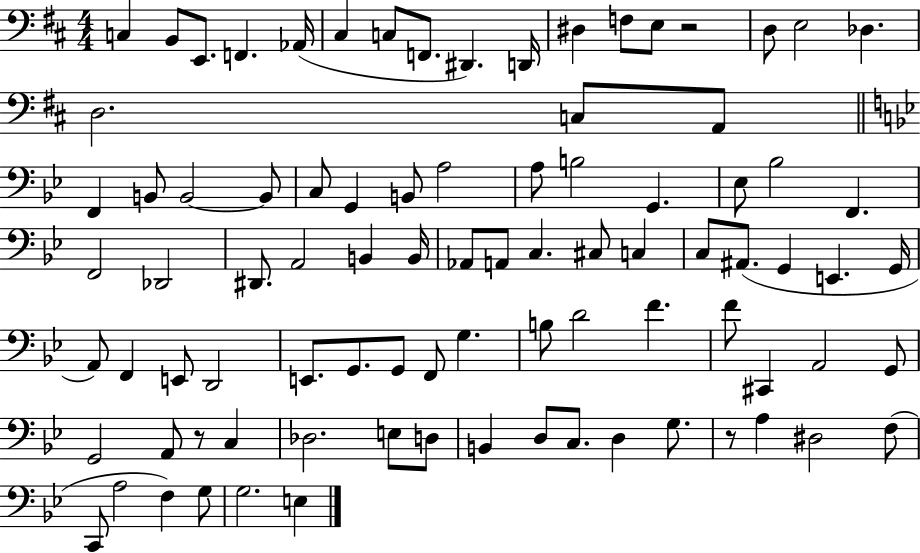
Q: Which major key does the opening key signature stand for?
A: D major